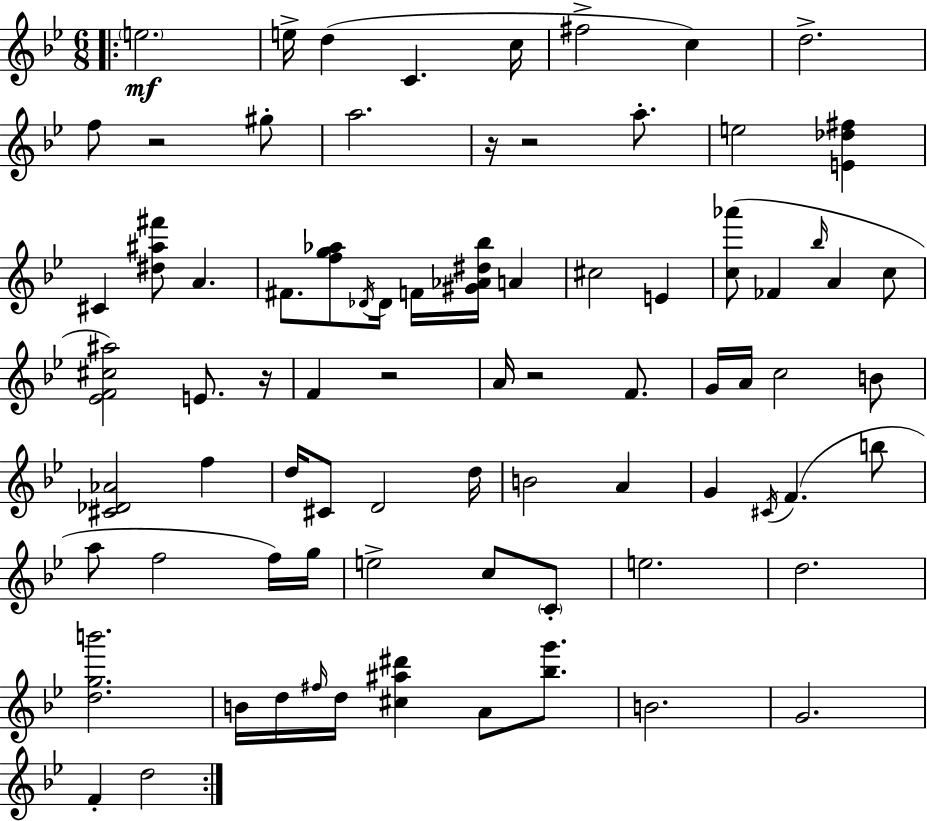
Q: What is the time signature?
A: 6/8